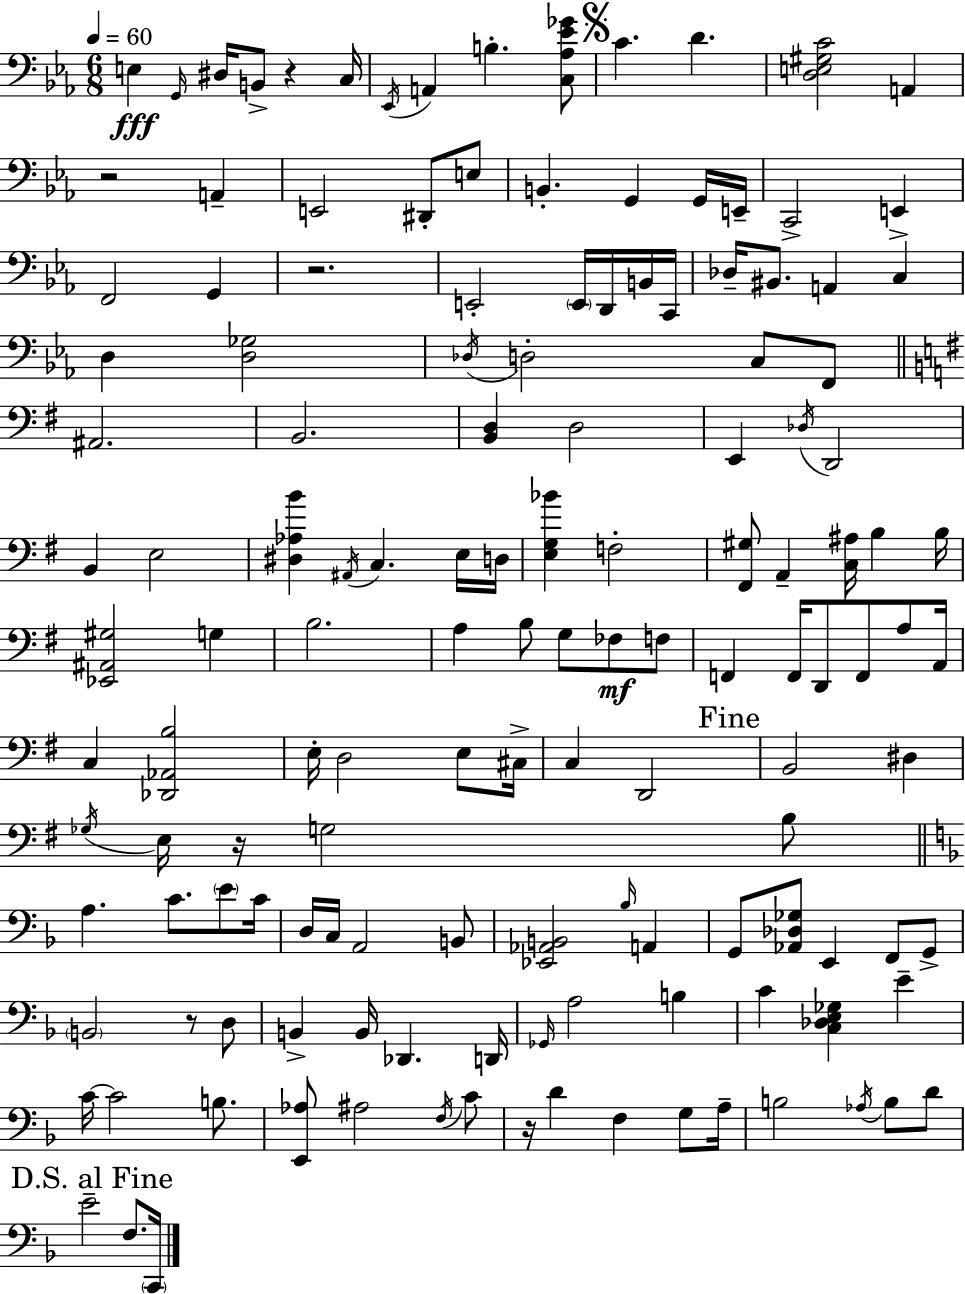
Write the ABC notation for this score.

X:1
T:
M:6/8
L:1/8
Q:1/4=60
K:Cm clef=bass
!fff!=E,2 {G,,/2} ^D,/2 !accent!=B,, z2 C,/2 | {/E,,/2} =A,,2 .=B,3 [C,_A,E_G] !segno!| C3 D3 | [D,=E,^G,C]4 =A,,2 |
z4 !tenuto!=A,,2 | =E,,4 .^D,, =E, | .=B,,3 G,,2 G,,/2 !tenuto!=E,,/2 | !accent!C,,4 !accent!=E,,2 |
F,,4 G,,2 | z6 | .=E,,4 =E,,/2 D,,/2 =B,,/2 C,,/2 | !tenuto!_D,/2 ^B,,3/2 =A,,2 C,2 |
D,2 [D,_G,]4 | {/_D,/2} .=D,4 C, F,, ||
K:Em clef=bass
^A,,6 | B,,6 | [B,,D,]2 D,4 | E,,2 {/_D,/2} =D,,4 |
B,,2 E,4 | [^D,_A,B]2 {/^A,,/2} C,3 E,/2 =D,/2 | [E,G,_B]2 .=F,4 | [F,,^G,] !tenuto!A,,2 [C,^A,]/2 B,2 B,/2 |
[_E,,^A,,^G,]4 =G,2 | B,6 | A,2 B, G, !mf!_F, =F, | =F,,2 =F,,/2 D,, =F,, A, A,,/2 |
C,2 [_D,,_A,,B,]4 | .E,/2 D,4 E, !accent!^C,/2 | C,2 D,,4 "^Fine"| B,,4 ^D,2 |
{/_G,/2} E,/2 z/2 =G,4 B, ||
K:Dm clef=bass
A,3 C3/2 E C/2 | D,/2 C,/2 A,,4 =B,, | [_E,,_A,,=B,,]4 {_B,/2} =A,,2 | G,, [_A,,_D,_G,] E,,2 F,, !accent!=G,, |
=B,,4 z D, | !accent!=B,,2 =B,,/2 _D,,3 =D,,/2 | {_G,,/2} A,4 =B,2 | C2 [C,_D,E,_G,]2 !tenuto!E2 |
C/2- C4 =B,3/2 | [E,,_A,] ^A,4 {/F,/2} C | z/2 D2 F,2 G, !tenuto!A,/2 | =B,4 {/_A,/2} =B, D |
!tenuto!E4 F,3/2 C,,/2 "^D.S. al Fine"|]